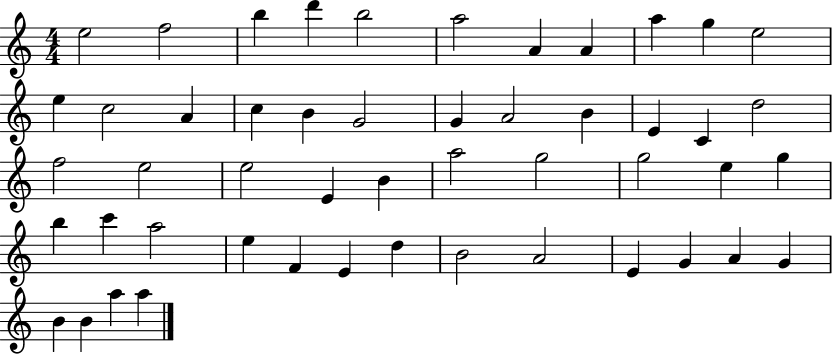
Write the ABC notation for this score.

X:1
T:
M:4/4
L:1/8
K:C
e4 f4 | b2 d'2 b4 | a4 A2 A2 | a2 g2 e4 |
e2 c4 A2 | c2 B2 G4 | G2 A4 B2 | E2 C2 d4 |
f4 e4 | e4 E2 B2 | a4 g4 | g4 e2 g2 |
b2 c'2 a4 | e2 F2 E2 d2 | B4 A4 | E2 G2 A2 G2 |
B2 B2 a2 a2 |]